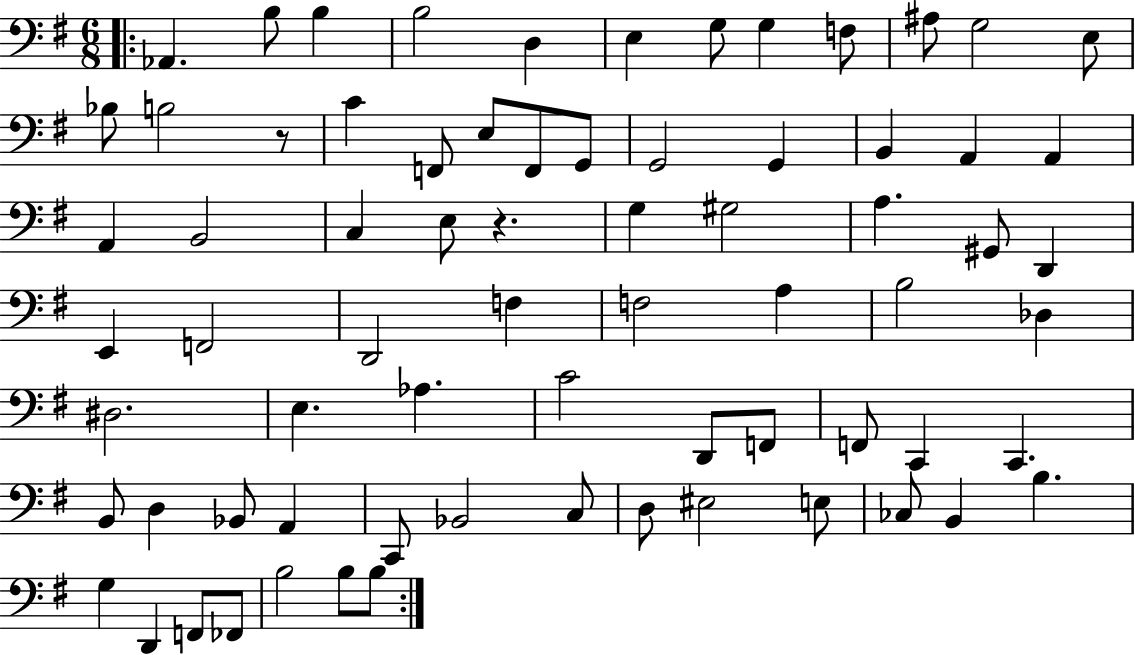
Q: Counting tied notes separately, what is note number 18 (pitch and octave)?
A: F2